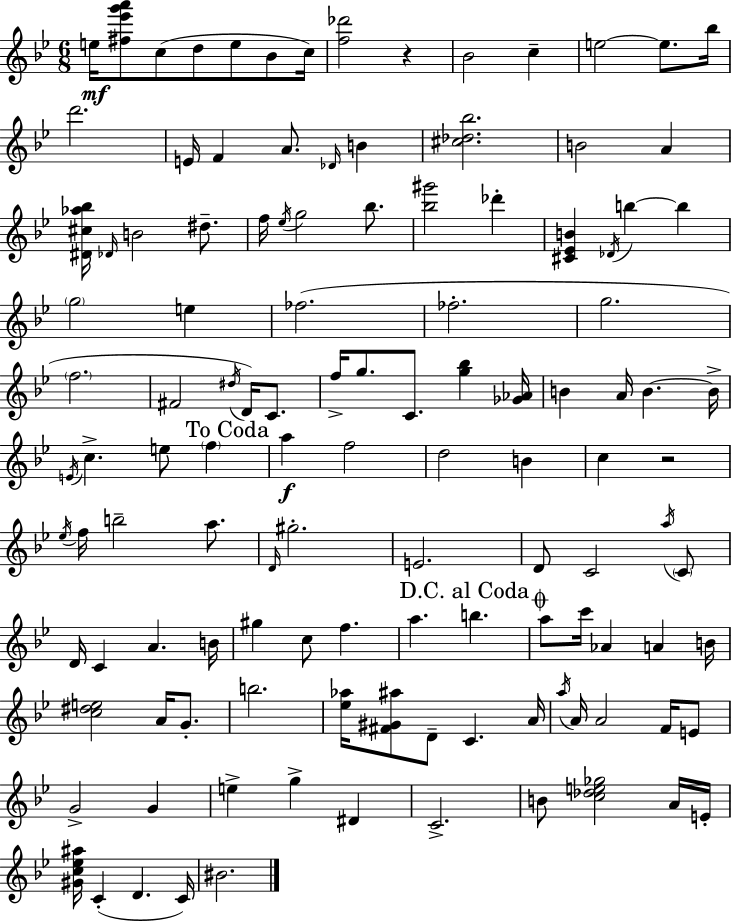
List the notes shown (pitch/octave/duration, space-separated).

E5/s [F#5,Eb6,G6,A6]/e C5/e D5/e E5/e Bb4/e C5/s [F5,Db6]/h R/q Bb4/h C5/q E5/h E5/e. Bb5/s D6/h. E4/s F4/q A4/e. {Db4/s} B4/q [C#5,Db5,Bb5]/h. B4/h A4/q [D#4,C#5,Ab5,Bb5]/s {Db4/s} B4/h D#5/e. F5/s {Eb5/s} G5/h Bb5/e. [Bb5,G#6]/h Db6/q [C#4,Eb4,B4]/q {Db4/s} B5/q B5/q G5/h E5/q Fb5/h. Fb5/h. G5/h. F5/h. F#4/h {D#5/s} D4/s C4/e. F5/s G5/e. C4/e. [G5,Bb5]/q [Gb4,Ab4]/s B4/q A4/s B4/q. B4/s {E4/s} C5/q. E5/e F5/q A5/q F5/h D5/h B4/q C5/q R/h {Eb5/s} F5/s B5/h A5/e. {D4/s} G#5/h. E4/h. D4/e C4/h {A5/s} C4/e D4/s C4/q A4/q. B4/s G#5/q C5/e F5/q. A5/q. B5/q. A5/e C6/s Ab4/q A4/q B4/s [C5,D#5,E5]/h A4/s G4/e. B5/h. [Eb5,Ab5]/s [F#4,G#4,A#5]/e D4/e C4/q. A4/s {A5/s} A4/s A4/h F4/s E4/e G4/h G4/q E5/q G5/q D#4/q C4/h. B4/e [C5,Db5,E5,Gb5]/h A4/s E4/s [G#4,C5,Eb5,A#5]/s C4/q D4/q. C4/s B#4/h.